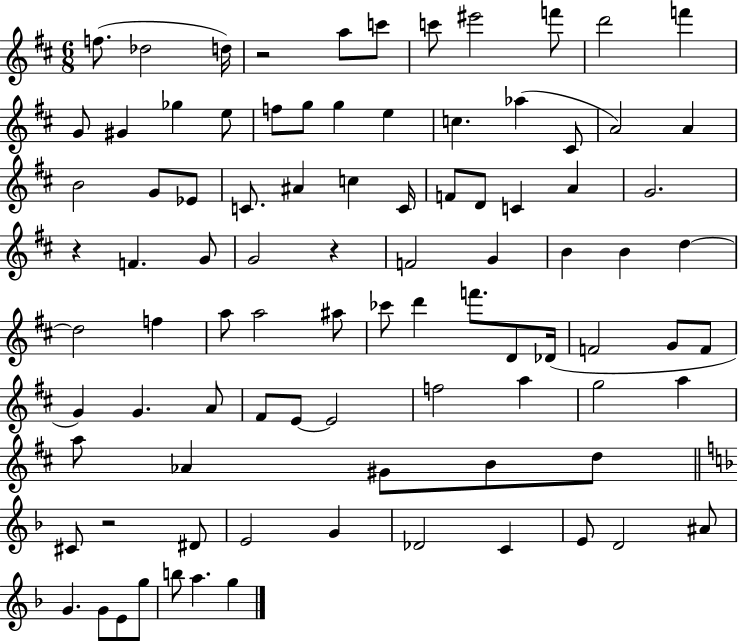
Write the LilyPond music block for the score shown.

{
  \clef treble
  \numericTimeSignature
  \time 6/8
  \key d \major
  f''8.( des''2 d''16) | r2 a''8 c'''8 | c'''8 eis'''2 f'''8 | d'''2 f'''4 | \break g'8 gis'4 ges''4 e''8 | f''8 g''8 g''4 e''4 | c''4. aes''4( cis'8 | a'2) a'4 | \break b'2 g'8 ees'8 | c'8. ais'4 c''4 c'16 | f'8 d'8 c'4 a'4 | g'2. | \break r4 f'4. g'8 | g'2 r4 | f'2 g'4 | b'4 b'4 d''4~ | \break d''2 f''4 | a''8 a''2 ais''8 | ces'''8 d'''4 f'''8. d'8 des'16( | f'2 g'8 f'8 | \break g'4) g'4. a'8 | fis'8 e'8~ e'2 | f''2 a''4 | g''2 a''4 | \break a''8 aes'4 gis'8 b'8 d''8 | \bar "||" \break \key f \major cis'8 r2 dis'8 | e'2 g'4 | des'2 c'4 | e'8 d'2 ais'8 | \break g'4. g'8 e'8 g''8 | b''8 a''4. g''4 | \bar "|."
}